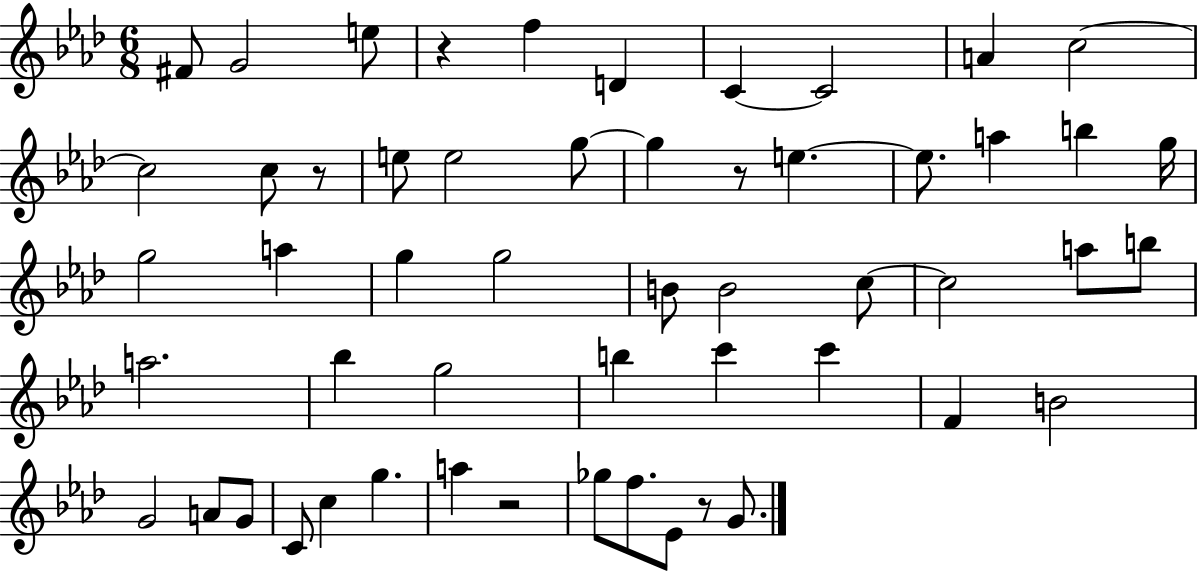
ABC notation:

X:1
T:
M:6/8
L:1/8
K:Ab
^F G4 =e | z2 f2 =D2 | C2- C4 | =A2 c4- |
c4 c z | =e =e4 g- | g2 z =e3- | =e3/2 =a2 =b2 g/2 |
g4 =a2 | g2 g4 | =B =B4 c- | c4 =a =b |
=a6 | b2 g4 | =b2 c'2 c'2 | F2 =B4 |
G4 =A G | C c2 g3 | =a2 z4 | _g f3/2 E z =G3/2 |]